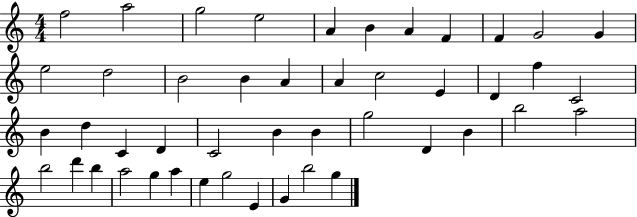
{
  \clef treble
  \numericTimeSignature
  \time 4/4
  \key c \major
  f''2 a''2 | g''2 e''2 | a'4 b'4 a'4 f'4 | f'4 g'2 g'4 | \break e''2 d''2 | b'2 b'4 a'4 | a'4 c''2 e'4 | d'4 f''4 c'2 | \break b'4 d''4 c'4 d'4 | c'2 b'4 b'4 | g''2 d'4 b'4 | b''2 a''2 | \break b''2 d'''4 b''4 | a''2 g''4 a''4 | e''4 g''2 e'4 | g'4 b''2 g''4 | \break \bar "|."
}